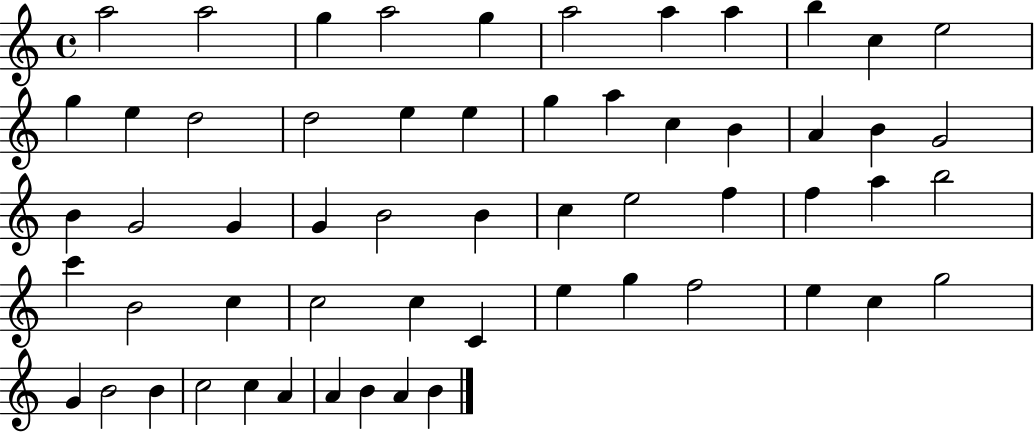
X:1
T:
M:C
L:1/8
K:C
a4 a4 | g2 a4 g2 | a4 a2 a2 | b2 c2 e4 |
g2 e2 d4 | d4 e2 e2 | g2 a2 c2 B2 | A2 B2 G4 |
B2 G4 G2 | G2 B4 B2 | c2 e4 f2 | f2 a2 b4 |
c'2 B4 c2 | c4 c2 C2 | e2 g2 f4 | e2 c2 g4 |
G2 B4 B2 | c4 c2 A2 | A2 B2 A2 B2 |]